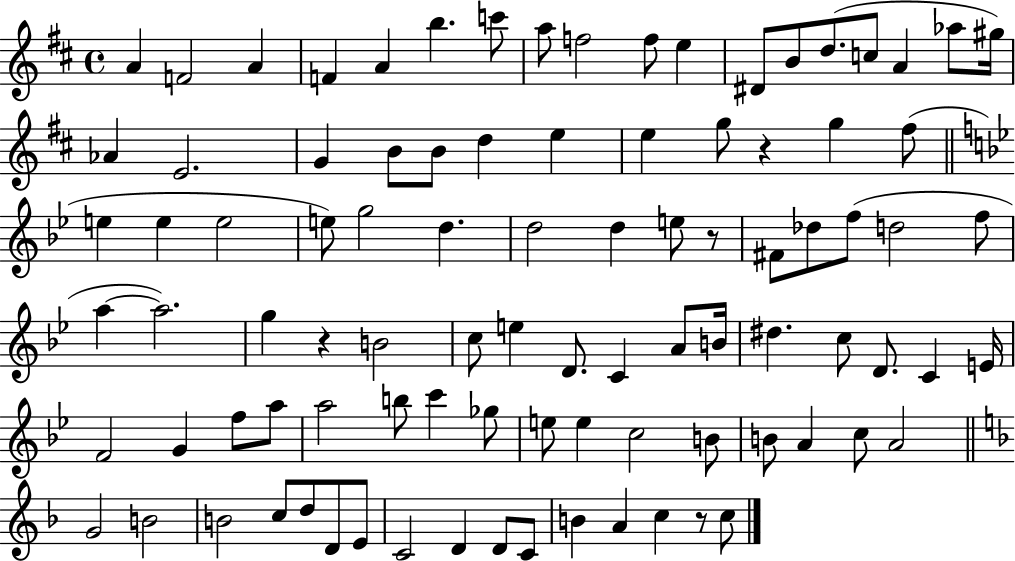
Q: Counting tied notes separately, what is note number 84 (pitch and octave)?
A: D4